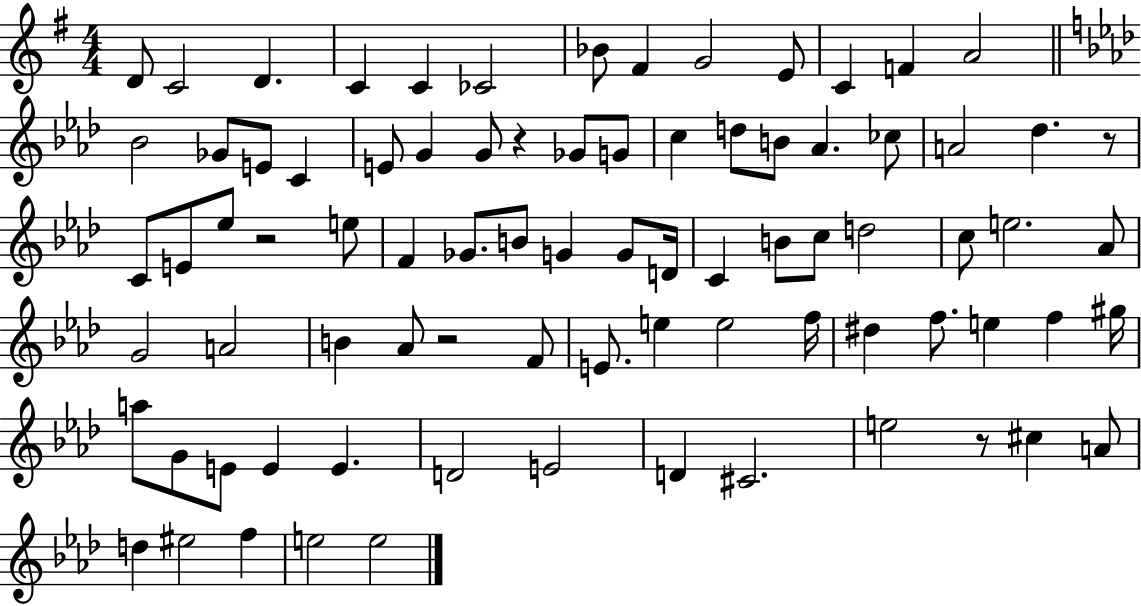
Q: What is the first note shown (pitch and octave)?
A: D4